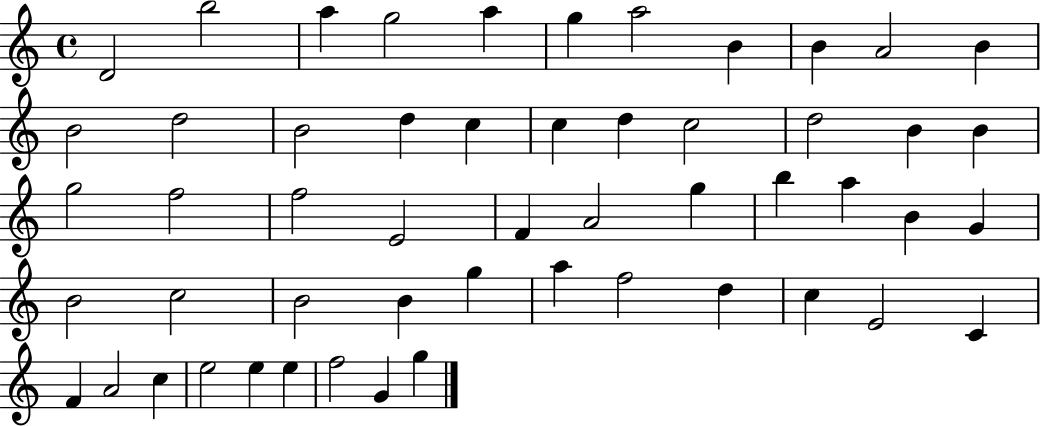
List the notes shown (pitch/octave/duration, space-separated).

D4/h B5/h A5/q G5/h A5/q G5/q A5/h B4/q B4/q A4/h B4/q B4/h D5/h B4/h D5/q C5/q C5/q D5/q C5/h D5/h B4/q B4/q G5/h F5/h F5/h E4/h F4/q A4/h G5/q B5/q A5/q B4/q G4/q B4/h C5/h B4/h B4/q G5/q A5/q F5/h D5/q C5/q E4/h C4/q F4/q A4/h C5/q E5/h E5/q E5/q F5/h G4/q G5/q